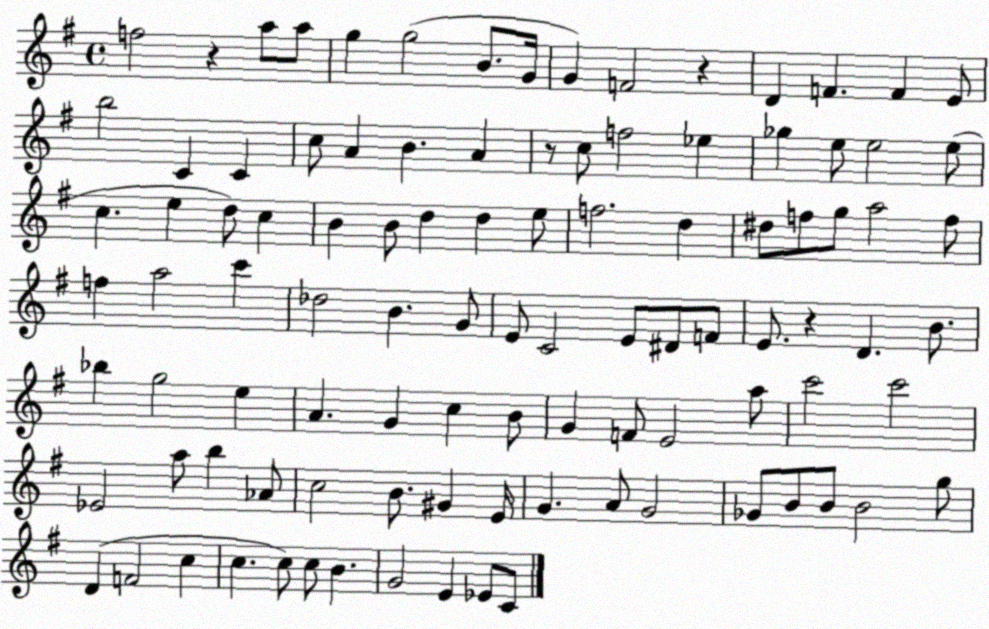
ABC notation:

X:1
T:
M:C
L:1/8
K:G
=f4 z2 a a | g2 (g4 B3/2 G/2 | G2) =F4 z2 | D2 =F3 =F2 E |
b4 C2 C2 | c A2 B3 A2 | z c =f4 _e2 | _g2 e e4 (e |
c3 e2 d) c2 | B2 B d2 d2 e | =f6 d2 | ^d =f g a4 =f |
=f2 a4 c'2 | _d4 B3 G | E C4 E ^D =F | E3/2 z2 D3 B3/2 |
_b2 g4 e2 | A3 G2 c2 B | G2 =F E4 a | c'4 c'4 |
_E4 a b2 _A | c4 B3/2 ^G2 E/2 | G3 A G4 | _G B B B4 =g |
(D2 =F4 c2 | c3 c) c B3 | G4 E2 _E C |]